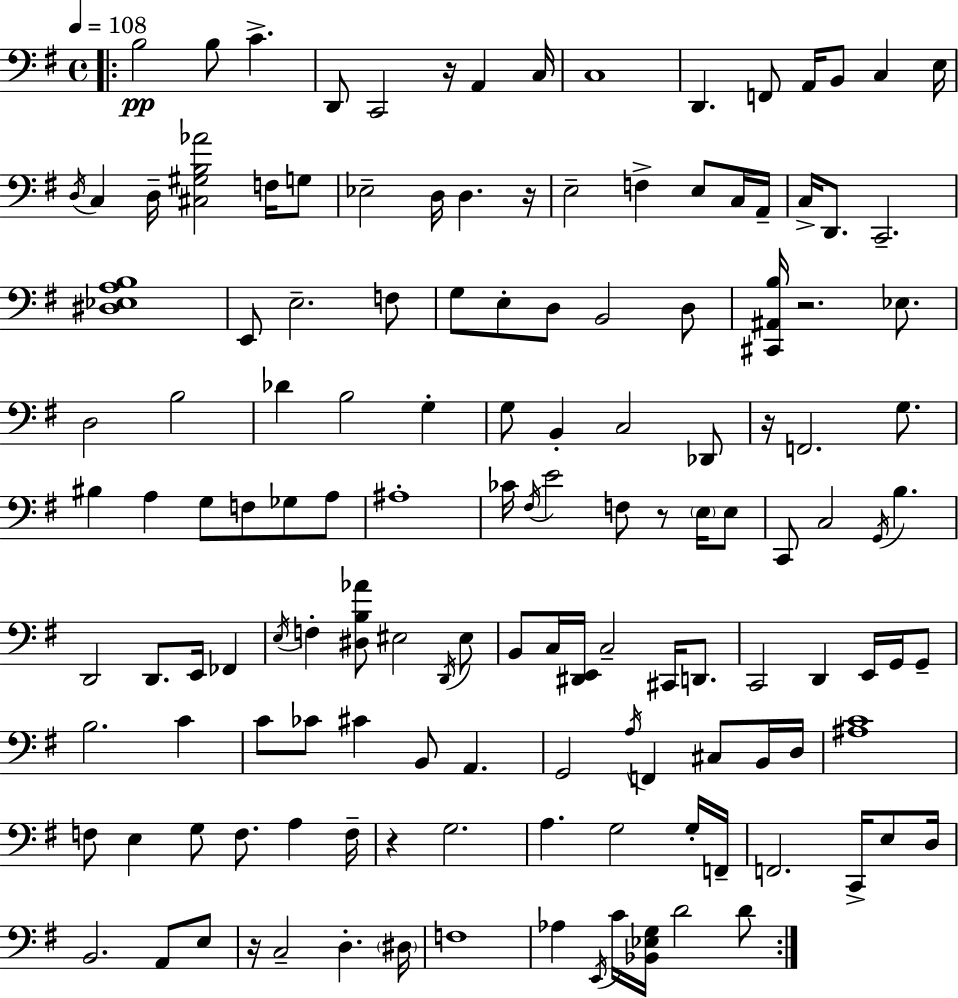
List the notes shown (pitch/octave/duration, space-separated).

B3/h B3/e C4/q. D2/e C2/h R/s A2/q C3/s C3/w D2/q. F2/e A2/s B2/e C3/q E3/s {D3/s} C3/q D3/s [C#3,G#3,B3,Ab4]/h F3/s G3/e Eb3/h D3/s D3/q. R/s E3/h F3/q E3/e C3/s A2/s C3/s D2/e. C2/h. [D#3,Eb3,A3,B3]/w E2/e E3/h. F3/e G3/e E3/e D3/e B2/h D3/e [C#2,A#2,B3]/s R/h. Eb3/e. D3/h B3/h Db4/q B3/h G3/q G3/e B2/q C3/h Db2/e R/s F2/h. G3/e. B#3/q A3/q G3/e F3/e Gb3/e A3/e A#3/w Cb4/s {F#3/s} E4/h F3/e R/e E3/s E3/e C2/e C3/h {G2/s} B3/q. D2/h D2/e. E2/s Fb2/q {E3/s} F3/q [D#3,B3,Ab4]/e E#3/h {D2/s} E#3/e B2/e C3/s [D#2,E2]/s C3/h C#2/s D2/e. C2/h D2/q E2/s G2/s G2/e B3/h. C4/q C4/e Cb4/e C#4/q B2/e A2/q. G2/h {A3/s} F2/q C#3/e B2/s D3/s [A#3,C4]/w F3/e E3/q G3/e F3/e. A3/q F3/s R/q G3/h. A3/q. G3/h G3/s F2/s F2/h. C2/s E3/e D3/s B2/h. A2/e E3/e R/s C3/h D3/q. D#3/s F3/w Ab3/q {E2/s} C4/s [Bb2,Eb3,G3]/s D4/h D4/e